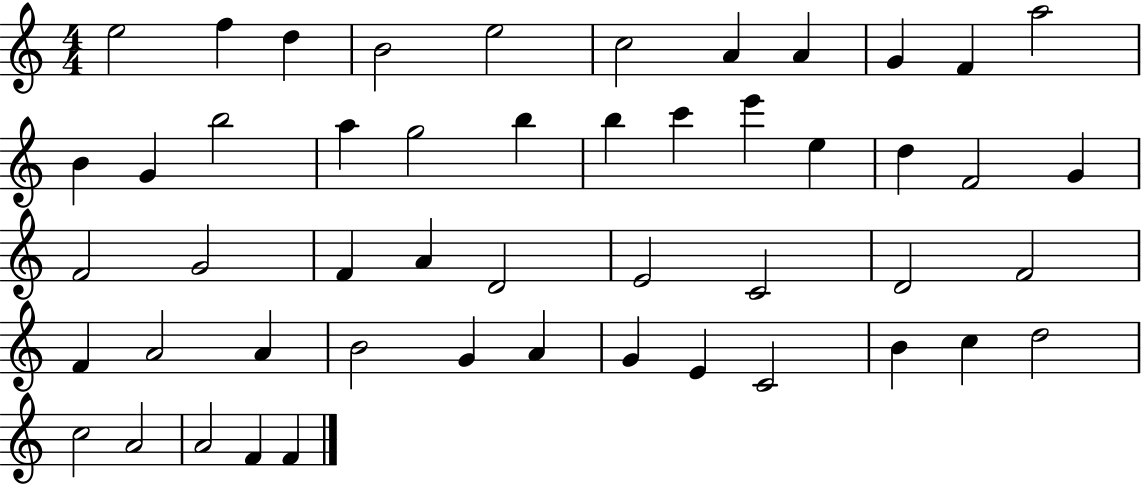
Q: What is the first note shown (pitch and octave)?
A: E5